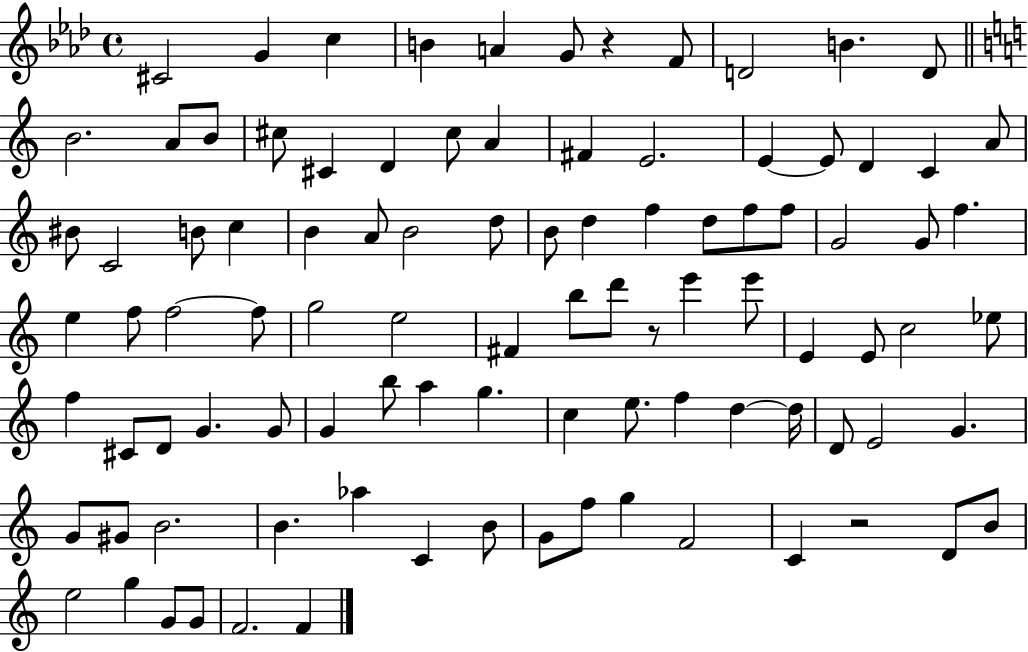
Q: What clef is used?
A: treble